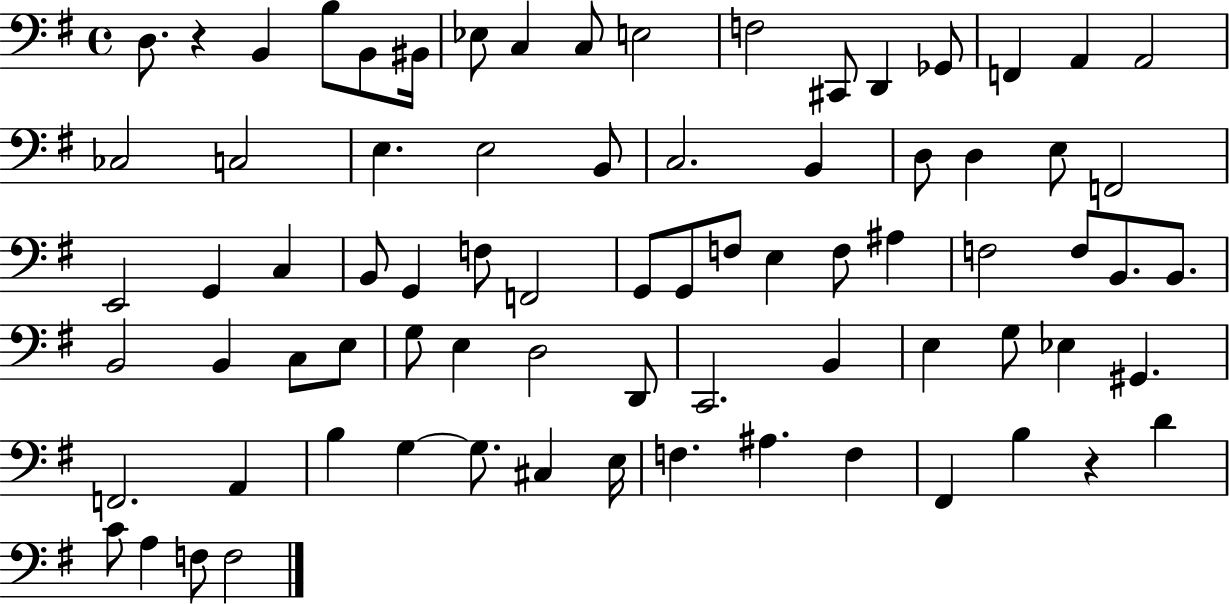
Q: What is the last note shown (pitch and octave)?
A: F3